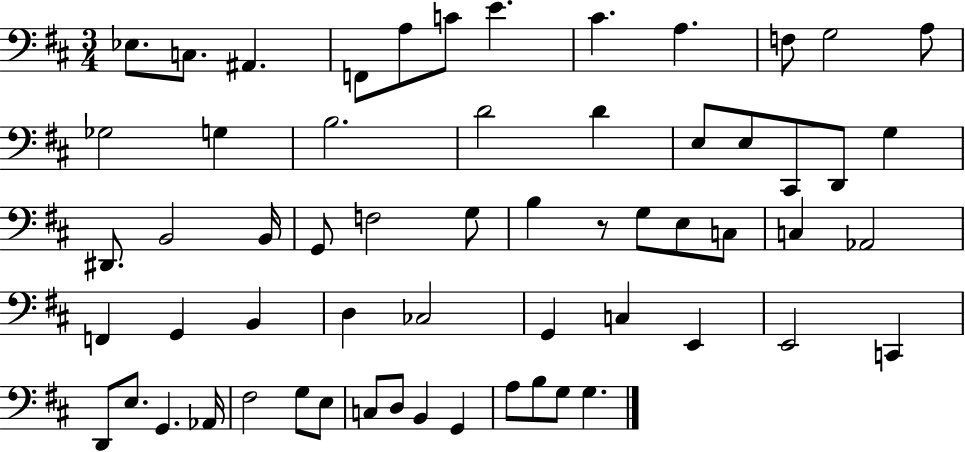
X:1
T:
M:3/4
L:1/8
K:D clef=bass
_E,3/2 =C,3/2 ^A,,3 | =F,, A, =C E3 | C3 A,3 | =F, G,4 A, |
_G,4 =G,2 | B,6 | D4 D2 | E, E, C,, D,, G,2 |
^D,,3/2 B,,4 B,,/2 | G,, =F,4 G, | B,2 z G, E, =C, | =C,2 _A,,4 |
=F,,2 G,,2 B,,2 | D,2 _C,4 | G,,2 =C,2 E,,2 | E,,4 =C,,2 |
D,, E,3/2 G,,3 _A,,/2 | F,4 G, E, | =C, D, B,,2 G,,2 | A, B, G, G,3 |]